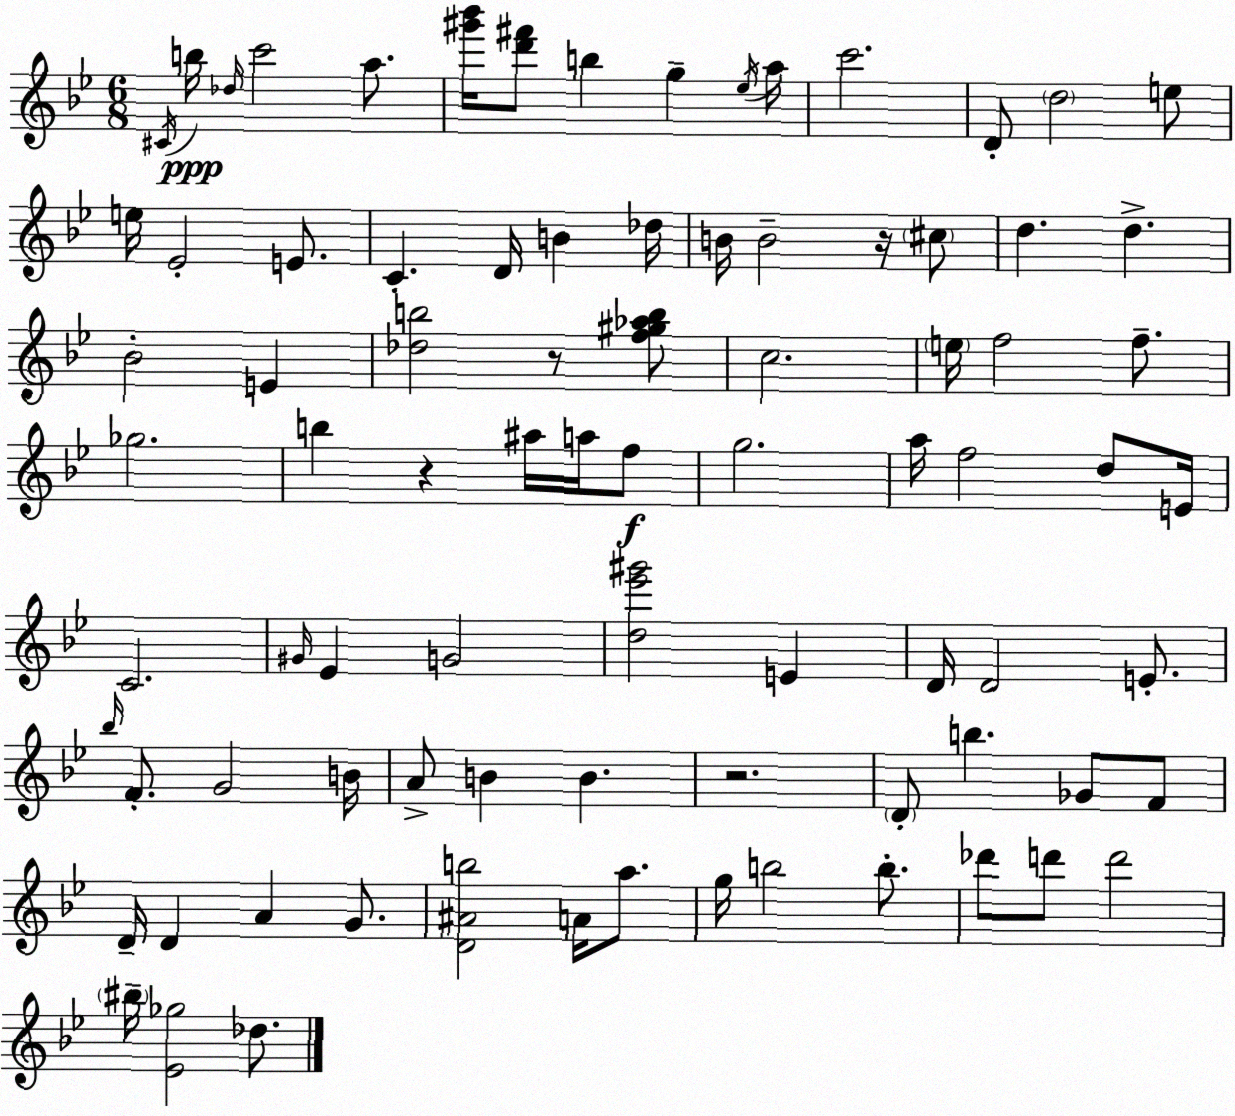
X:1
T:
M:6/8
L:1/8
K:Gm
{/^C/2} !ppp!=b/2 {_d/2} =c'4 a3/2 | [^g'b']/2 [d'^f'] =b2 !tenuto!=g2 {/e/2} a/2 | c'6 | .D d4 =e |
=e/2 ._E4 =E3/2 | .C3 D/2 =B2 _d/2 | =B/2 !tenuto!=B4 z/2 ^c | d3 !accent!d3 |
.B4 =E2 | [_d=b]4 z [f^g_a=b] | c6 | =e/2 f4 !tenuto!f3/2 |
_g6 | =b2 z2 ^a/2 =a/2 !f!f | g6 | a/2 f4 d =E/2 |
C6 | {^G/2} E2 =G4 | [de'^g']4 =E2 | D/2 D4 .=E3/2 |
{b/2} .F3/2 G4 =B/2 | !accent!A =B2 =B3 | z6 | .D =b3 _G F |
!tenuto!D/2 D2 A2 G3/2 | [D^A=b]4 =A/2 =a3/2 | g/2 =b4 .=b3/2 | _d' =d' =d'4 |
!tenuto!^b/2 [E_g]4 _d3/2 |]